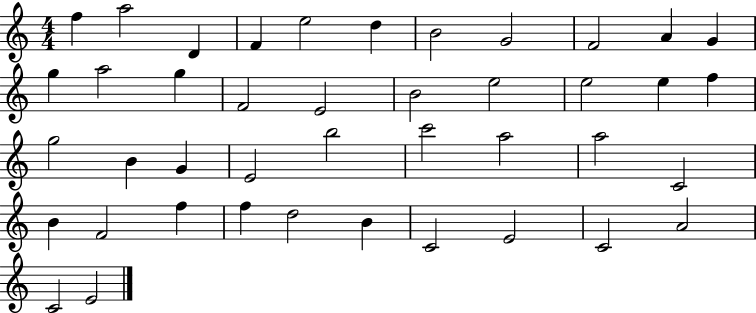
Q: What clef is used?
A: treble